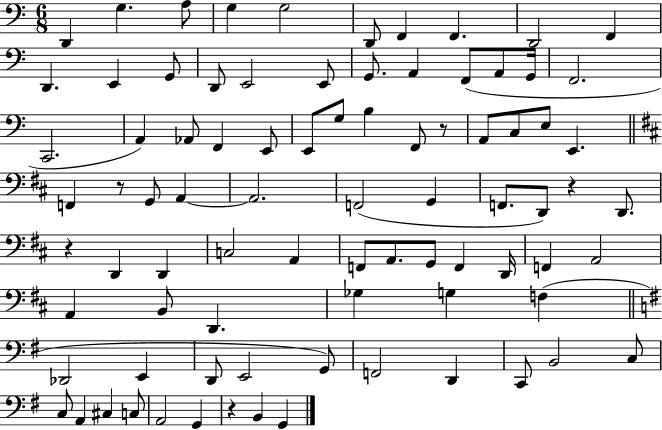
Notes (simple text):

D2/q G3/q. A3/e G3/q G3/h D2/e F2/q F2/q. D2/h F2/q D2/q. E2/q G2/e D2/e E2/h E2/e G2/e. A2/q F2/e A2/e G2/s F2/h. C2/h. A2/q Ab2/e F2/q E2/e E2/e G3/e B3/q F2/e R/e A2/e C3/e E3/e E2/q. F2/q R/e G2/e A2/q A2/h. F2/h G2/q F2/e. D2/e R/q D2/e. R/q D2/q D2/q C3/h A2/q F2/e A2/e. G2/e F2/q D2/s F2/q A2/h A2/q B2/e D2/q. Gb3/q G3/q F3/q Db2/h E2/q D2/e E2/h G2/e F2/h D2/q C2/e B2/h C3/e C3/e A2/q C#3/q C3/e A2/h G2/q R/q B2/q G2/q